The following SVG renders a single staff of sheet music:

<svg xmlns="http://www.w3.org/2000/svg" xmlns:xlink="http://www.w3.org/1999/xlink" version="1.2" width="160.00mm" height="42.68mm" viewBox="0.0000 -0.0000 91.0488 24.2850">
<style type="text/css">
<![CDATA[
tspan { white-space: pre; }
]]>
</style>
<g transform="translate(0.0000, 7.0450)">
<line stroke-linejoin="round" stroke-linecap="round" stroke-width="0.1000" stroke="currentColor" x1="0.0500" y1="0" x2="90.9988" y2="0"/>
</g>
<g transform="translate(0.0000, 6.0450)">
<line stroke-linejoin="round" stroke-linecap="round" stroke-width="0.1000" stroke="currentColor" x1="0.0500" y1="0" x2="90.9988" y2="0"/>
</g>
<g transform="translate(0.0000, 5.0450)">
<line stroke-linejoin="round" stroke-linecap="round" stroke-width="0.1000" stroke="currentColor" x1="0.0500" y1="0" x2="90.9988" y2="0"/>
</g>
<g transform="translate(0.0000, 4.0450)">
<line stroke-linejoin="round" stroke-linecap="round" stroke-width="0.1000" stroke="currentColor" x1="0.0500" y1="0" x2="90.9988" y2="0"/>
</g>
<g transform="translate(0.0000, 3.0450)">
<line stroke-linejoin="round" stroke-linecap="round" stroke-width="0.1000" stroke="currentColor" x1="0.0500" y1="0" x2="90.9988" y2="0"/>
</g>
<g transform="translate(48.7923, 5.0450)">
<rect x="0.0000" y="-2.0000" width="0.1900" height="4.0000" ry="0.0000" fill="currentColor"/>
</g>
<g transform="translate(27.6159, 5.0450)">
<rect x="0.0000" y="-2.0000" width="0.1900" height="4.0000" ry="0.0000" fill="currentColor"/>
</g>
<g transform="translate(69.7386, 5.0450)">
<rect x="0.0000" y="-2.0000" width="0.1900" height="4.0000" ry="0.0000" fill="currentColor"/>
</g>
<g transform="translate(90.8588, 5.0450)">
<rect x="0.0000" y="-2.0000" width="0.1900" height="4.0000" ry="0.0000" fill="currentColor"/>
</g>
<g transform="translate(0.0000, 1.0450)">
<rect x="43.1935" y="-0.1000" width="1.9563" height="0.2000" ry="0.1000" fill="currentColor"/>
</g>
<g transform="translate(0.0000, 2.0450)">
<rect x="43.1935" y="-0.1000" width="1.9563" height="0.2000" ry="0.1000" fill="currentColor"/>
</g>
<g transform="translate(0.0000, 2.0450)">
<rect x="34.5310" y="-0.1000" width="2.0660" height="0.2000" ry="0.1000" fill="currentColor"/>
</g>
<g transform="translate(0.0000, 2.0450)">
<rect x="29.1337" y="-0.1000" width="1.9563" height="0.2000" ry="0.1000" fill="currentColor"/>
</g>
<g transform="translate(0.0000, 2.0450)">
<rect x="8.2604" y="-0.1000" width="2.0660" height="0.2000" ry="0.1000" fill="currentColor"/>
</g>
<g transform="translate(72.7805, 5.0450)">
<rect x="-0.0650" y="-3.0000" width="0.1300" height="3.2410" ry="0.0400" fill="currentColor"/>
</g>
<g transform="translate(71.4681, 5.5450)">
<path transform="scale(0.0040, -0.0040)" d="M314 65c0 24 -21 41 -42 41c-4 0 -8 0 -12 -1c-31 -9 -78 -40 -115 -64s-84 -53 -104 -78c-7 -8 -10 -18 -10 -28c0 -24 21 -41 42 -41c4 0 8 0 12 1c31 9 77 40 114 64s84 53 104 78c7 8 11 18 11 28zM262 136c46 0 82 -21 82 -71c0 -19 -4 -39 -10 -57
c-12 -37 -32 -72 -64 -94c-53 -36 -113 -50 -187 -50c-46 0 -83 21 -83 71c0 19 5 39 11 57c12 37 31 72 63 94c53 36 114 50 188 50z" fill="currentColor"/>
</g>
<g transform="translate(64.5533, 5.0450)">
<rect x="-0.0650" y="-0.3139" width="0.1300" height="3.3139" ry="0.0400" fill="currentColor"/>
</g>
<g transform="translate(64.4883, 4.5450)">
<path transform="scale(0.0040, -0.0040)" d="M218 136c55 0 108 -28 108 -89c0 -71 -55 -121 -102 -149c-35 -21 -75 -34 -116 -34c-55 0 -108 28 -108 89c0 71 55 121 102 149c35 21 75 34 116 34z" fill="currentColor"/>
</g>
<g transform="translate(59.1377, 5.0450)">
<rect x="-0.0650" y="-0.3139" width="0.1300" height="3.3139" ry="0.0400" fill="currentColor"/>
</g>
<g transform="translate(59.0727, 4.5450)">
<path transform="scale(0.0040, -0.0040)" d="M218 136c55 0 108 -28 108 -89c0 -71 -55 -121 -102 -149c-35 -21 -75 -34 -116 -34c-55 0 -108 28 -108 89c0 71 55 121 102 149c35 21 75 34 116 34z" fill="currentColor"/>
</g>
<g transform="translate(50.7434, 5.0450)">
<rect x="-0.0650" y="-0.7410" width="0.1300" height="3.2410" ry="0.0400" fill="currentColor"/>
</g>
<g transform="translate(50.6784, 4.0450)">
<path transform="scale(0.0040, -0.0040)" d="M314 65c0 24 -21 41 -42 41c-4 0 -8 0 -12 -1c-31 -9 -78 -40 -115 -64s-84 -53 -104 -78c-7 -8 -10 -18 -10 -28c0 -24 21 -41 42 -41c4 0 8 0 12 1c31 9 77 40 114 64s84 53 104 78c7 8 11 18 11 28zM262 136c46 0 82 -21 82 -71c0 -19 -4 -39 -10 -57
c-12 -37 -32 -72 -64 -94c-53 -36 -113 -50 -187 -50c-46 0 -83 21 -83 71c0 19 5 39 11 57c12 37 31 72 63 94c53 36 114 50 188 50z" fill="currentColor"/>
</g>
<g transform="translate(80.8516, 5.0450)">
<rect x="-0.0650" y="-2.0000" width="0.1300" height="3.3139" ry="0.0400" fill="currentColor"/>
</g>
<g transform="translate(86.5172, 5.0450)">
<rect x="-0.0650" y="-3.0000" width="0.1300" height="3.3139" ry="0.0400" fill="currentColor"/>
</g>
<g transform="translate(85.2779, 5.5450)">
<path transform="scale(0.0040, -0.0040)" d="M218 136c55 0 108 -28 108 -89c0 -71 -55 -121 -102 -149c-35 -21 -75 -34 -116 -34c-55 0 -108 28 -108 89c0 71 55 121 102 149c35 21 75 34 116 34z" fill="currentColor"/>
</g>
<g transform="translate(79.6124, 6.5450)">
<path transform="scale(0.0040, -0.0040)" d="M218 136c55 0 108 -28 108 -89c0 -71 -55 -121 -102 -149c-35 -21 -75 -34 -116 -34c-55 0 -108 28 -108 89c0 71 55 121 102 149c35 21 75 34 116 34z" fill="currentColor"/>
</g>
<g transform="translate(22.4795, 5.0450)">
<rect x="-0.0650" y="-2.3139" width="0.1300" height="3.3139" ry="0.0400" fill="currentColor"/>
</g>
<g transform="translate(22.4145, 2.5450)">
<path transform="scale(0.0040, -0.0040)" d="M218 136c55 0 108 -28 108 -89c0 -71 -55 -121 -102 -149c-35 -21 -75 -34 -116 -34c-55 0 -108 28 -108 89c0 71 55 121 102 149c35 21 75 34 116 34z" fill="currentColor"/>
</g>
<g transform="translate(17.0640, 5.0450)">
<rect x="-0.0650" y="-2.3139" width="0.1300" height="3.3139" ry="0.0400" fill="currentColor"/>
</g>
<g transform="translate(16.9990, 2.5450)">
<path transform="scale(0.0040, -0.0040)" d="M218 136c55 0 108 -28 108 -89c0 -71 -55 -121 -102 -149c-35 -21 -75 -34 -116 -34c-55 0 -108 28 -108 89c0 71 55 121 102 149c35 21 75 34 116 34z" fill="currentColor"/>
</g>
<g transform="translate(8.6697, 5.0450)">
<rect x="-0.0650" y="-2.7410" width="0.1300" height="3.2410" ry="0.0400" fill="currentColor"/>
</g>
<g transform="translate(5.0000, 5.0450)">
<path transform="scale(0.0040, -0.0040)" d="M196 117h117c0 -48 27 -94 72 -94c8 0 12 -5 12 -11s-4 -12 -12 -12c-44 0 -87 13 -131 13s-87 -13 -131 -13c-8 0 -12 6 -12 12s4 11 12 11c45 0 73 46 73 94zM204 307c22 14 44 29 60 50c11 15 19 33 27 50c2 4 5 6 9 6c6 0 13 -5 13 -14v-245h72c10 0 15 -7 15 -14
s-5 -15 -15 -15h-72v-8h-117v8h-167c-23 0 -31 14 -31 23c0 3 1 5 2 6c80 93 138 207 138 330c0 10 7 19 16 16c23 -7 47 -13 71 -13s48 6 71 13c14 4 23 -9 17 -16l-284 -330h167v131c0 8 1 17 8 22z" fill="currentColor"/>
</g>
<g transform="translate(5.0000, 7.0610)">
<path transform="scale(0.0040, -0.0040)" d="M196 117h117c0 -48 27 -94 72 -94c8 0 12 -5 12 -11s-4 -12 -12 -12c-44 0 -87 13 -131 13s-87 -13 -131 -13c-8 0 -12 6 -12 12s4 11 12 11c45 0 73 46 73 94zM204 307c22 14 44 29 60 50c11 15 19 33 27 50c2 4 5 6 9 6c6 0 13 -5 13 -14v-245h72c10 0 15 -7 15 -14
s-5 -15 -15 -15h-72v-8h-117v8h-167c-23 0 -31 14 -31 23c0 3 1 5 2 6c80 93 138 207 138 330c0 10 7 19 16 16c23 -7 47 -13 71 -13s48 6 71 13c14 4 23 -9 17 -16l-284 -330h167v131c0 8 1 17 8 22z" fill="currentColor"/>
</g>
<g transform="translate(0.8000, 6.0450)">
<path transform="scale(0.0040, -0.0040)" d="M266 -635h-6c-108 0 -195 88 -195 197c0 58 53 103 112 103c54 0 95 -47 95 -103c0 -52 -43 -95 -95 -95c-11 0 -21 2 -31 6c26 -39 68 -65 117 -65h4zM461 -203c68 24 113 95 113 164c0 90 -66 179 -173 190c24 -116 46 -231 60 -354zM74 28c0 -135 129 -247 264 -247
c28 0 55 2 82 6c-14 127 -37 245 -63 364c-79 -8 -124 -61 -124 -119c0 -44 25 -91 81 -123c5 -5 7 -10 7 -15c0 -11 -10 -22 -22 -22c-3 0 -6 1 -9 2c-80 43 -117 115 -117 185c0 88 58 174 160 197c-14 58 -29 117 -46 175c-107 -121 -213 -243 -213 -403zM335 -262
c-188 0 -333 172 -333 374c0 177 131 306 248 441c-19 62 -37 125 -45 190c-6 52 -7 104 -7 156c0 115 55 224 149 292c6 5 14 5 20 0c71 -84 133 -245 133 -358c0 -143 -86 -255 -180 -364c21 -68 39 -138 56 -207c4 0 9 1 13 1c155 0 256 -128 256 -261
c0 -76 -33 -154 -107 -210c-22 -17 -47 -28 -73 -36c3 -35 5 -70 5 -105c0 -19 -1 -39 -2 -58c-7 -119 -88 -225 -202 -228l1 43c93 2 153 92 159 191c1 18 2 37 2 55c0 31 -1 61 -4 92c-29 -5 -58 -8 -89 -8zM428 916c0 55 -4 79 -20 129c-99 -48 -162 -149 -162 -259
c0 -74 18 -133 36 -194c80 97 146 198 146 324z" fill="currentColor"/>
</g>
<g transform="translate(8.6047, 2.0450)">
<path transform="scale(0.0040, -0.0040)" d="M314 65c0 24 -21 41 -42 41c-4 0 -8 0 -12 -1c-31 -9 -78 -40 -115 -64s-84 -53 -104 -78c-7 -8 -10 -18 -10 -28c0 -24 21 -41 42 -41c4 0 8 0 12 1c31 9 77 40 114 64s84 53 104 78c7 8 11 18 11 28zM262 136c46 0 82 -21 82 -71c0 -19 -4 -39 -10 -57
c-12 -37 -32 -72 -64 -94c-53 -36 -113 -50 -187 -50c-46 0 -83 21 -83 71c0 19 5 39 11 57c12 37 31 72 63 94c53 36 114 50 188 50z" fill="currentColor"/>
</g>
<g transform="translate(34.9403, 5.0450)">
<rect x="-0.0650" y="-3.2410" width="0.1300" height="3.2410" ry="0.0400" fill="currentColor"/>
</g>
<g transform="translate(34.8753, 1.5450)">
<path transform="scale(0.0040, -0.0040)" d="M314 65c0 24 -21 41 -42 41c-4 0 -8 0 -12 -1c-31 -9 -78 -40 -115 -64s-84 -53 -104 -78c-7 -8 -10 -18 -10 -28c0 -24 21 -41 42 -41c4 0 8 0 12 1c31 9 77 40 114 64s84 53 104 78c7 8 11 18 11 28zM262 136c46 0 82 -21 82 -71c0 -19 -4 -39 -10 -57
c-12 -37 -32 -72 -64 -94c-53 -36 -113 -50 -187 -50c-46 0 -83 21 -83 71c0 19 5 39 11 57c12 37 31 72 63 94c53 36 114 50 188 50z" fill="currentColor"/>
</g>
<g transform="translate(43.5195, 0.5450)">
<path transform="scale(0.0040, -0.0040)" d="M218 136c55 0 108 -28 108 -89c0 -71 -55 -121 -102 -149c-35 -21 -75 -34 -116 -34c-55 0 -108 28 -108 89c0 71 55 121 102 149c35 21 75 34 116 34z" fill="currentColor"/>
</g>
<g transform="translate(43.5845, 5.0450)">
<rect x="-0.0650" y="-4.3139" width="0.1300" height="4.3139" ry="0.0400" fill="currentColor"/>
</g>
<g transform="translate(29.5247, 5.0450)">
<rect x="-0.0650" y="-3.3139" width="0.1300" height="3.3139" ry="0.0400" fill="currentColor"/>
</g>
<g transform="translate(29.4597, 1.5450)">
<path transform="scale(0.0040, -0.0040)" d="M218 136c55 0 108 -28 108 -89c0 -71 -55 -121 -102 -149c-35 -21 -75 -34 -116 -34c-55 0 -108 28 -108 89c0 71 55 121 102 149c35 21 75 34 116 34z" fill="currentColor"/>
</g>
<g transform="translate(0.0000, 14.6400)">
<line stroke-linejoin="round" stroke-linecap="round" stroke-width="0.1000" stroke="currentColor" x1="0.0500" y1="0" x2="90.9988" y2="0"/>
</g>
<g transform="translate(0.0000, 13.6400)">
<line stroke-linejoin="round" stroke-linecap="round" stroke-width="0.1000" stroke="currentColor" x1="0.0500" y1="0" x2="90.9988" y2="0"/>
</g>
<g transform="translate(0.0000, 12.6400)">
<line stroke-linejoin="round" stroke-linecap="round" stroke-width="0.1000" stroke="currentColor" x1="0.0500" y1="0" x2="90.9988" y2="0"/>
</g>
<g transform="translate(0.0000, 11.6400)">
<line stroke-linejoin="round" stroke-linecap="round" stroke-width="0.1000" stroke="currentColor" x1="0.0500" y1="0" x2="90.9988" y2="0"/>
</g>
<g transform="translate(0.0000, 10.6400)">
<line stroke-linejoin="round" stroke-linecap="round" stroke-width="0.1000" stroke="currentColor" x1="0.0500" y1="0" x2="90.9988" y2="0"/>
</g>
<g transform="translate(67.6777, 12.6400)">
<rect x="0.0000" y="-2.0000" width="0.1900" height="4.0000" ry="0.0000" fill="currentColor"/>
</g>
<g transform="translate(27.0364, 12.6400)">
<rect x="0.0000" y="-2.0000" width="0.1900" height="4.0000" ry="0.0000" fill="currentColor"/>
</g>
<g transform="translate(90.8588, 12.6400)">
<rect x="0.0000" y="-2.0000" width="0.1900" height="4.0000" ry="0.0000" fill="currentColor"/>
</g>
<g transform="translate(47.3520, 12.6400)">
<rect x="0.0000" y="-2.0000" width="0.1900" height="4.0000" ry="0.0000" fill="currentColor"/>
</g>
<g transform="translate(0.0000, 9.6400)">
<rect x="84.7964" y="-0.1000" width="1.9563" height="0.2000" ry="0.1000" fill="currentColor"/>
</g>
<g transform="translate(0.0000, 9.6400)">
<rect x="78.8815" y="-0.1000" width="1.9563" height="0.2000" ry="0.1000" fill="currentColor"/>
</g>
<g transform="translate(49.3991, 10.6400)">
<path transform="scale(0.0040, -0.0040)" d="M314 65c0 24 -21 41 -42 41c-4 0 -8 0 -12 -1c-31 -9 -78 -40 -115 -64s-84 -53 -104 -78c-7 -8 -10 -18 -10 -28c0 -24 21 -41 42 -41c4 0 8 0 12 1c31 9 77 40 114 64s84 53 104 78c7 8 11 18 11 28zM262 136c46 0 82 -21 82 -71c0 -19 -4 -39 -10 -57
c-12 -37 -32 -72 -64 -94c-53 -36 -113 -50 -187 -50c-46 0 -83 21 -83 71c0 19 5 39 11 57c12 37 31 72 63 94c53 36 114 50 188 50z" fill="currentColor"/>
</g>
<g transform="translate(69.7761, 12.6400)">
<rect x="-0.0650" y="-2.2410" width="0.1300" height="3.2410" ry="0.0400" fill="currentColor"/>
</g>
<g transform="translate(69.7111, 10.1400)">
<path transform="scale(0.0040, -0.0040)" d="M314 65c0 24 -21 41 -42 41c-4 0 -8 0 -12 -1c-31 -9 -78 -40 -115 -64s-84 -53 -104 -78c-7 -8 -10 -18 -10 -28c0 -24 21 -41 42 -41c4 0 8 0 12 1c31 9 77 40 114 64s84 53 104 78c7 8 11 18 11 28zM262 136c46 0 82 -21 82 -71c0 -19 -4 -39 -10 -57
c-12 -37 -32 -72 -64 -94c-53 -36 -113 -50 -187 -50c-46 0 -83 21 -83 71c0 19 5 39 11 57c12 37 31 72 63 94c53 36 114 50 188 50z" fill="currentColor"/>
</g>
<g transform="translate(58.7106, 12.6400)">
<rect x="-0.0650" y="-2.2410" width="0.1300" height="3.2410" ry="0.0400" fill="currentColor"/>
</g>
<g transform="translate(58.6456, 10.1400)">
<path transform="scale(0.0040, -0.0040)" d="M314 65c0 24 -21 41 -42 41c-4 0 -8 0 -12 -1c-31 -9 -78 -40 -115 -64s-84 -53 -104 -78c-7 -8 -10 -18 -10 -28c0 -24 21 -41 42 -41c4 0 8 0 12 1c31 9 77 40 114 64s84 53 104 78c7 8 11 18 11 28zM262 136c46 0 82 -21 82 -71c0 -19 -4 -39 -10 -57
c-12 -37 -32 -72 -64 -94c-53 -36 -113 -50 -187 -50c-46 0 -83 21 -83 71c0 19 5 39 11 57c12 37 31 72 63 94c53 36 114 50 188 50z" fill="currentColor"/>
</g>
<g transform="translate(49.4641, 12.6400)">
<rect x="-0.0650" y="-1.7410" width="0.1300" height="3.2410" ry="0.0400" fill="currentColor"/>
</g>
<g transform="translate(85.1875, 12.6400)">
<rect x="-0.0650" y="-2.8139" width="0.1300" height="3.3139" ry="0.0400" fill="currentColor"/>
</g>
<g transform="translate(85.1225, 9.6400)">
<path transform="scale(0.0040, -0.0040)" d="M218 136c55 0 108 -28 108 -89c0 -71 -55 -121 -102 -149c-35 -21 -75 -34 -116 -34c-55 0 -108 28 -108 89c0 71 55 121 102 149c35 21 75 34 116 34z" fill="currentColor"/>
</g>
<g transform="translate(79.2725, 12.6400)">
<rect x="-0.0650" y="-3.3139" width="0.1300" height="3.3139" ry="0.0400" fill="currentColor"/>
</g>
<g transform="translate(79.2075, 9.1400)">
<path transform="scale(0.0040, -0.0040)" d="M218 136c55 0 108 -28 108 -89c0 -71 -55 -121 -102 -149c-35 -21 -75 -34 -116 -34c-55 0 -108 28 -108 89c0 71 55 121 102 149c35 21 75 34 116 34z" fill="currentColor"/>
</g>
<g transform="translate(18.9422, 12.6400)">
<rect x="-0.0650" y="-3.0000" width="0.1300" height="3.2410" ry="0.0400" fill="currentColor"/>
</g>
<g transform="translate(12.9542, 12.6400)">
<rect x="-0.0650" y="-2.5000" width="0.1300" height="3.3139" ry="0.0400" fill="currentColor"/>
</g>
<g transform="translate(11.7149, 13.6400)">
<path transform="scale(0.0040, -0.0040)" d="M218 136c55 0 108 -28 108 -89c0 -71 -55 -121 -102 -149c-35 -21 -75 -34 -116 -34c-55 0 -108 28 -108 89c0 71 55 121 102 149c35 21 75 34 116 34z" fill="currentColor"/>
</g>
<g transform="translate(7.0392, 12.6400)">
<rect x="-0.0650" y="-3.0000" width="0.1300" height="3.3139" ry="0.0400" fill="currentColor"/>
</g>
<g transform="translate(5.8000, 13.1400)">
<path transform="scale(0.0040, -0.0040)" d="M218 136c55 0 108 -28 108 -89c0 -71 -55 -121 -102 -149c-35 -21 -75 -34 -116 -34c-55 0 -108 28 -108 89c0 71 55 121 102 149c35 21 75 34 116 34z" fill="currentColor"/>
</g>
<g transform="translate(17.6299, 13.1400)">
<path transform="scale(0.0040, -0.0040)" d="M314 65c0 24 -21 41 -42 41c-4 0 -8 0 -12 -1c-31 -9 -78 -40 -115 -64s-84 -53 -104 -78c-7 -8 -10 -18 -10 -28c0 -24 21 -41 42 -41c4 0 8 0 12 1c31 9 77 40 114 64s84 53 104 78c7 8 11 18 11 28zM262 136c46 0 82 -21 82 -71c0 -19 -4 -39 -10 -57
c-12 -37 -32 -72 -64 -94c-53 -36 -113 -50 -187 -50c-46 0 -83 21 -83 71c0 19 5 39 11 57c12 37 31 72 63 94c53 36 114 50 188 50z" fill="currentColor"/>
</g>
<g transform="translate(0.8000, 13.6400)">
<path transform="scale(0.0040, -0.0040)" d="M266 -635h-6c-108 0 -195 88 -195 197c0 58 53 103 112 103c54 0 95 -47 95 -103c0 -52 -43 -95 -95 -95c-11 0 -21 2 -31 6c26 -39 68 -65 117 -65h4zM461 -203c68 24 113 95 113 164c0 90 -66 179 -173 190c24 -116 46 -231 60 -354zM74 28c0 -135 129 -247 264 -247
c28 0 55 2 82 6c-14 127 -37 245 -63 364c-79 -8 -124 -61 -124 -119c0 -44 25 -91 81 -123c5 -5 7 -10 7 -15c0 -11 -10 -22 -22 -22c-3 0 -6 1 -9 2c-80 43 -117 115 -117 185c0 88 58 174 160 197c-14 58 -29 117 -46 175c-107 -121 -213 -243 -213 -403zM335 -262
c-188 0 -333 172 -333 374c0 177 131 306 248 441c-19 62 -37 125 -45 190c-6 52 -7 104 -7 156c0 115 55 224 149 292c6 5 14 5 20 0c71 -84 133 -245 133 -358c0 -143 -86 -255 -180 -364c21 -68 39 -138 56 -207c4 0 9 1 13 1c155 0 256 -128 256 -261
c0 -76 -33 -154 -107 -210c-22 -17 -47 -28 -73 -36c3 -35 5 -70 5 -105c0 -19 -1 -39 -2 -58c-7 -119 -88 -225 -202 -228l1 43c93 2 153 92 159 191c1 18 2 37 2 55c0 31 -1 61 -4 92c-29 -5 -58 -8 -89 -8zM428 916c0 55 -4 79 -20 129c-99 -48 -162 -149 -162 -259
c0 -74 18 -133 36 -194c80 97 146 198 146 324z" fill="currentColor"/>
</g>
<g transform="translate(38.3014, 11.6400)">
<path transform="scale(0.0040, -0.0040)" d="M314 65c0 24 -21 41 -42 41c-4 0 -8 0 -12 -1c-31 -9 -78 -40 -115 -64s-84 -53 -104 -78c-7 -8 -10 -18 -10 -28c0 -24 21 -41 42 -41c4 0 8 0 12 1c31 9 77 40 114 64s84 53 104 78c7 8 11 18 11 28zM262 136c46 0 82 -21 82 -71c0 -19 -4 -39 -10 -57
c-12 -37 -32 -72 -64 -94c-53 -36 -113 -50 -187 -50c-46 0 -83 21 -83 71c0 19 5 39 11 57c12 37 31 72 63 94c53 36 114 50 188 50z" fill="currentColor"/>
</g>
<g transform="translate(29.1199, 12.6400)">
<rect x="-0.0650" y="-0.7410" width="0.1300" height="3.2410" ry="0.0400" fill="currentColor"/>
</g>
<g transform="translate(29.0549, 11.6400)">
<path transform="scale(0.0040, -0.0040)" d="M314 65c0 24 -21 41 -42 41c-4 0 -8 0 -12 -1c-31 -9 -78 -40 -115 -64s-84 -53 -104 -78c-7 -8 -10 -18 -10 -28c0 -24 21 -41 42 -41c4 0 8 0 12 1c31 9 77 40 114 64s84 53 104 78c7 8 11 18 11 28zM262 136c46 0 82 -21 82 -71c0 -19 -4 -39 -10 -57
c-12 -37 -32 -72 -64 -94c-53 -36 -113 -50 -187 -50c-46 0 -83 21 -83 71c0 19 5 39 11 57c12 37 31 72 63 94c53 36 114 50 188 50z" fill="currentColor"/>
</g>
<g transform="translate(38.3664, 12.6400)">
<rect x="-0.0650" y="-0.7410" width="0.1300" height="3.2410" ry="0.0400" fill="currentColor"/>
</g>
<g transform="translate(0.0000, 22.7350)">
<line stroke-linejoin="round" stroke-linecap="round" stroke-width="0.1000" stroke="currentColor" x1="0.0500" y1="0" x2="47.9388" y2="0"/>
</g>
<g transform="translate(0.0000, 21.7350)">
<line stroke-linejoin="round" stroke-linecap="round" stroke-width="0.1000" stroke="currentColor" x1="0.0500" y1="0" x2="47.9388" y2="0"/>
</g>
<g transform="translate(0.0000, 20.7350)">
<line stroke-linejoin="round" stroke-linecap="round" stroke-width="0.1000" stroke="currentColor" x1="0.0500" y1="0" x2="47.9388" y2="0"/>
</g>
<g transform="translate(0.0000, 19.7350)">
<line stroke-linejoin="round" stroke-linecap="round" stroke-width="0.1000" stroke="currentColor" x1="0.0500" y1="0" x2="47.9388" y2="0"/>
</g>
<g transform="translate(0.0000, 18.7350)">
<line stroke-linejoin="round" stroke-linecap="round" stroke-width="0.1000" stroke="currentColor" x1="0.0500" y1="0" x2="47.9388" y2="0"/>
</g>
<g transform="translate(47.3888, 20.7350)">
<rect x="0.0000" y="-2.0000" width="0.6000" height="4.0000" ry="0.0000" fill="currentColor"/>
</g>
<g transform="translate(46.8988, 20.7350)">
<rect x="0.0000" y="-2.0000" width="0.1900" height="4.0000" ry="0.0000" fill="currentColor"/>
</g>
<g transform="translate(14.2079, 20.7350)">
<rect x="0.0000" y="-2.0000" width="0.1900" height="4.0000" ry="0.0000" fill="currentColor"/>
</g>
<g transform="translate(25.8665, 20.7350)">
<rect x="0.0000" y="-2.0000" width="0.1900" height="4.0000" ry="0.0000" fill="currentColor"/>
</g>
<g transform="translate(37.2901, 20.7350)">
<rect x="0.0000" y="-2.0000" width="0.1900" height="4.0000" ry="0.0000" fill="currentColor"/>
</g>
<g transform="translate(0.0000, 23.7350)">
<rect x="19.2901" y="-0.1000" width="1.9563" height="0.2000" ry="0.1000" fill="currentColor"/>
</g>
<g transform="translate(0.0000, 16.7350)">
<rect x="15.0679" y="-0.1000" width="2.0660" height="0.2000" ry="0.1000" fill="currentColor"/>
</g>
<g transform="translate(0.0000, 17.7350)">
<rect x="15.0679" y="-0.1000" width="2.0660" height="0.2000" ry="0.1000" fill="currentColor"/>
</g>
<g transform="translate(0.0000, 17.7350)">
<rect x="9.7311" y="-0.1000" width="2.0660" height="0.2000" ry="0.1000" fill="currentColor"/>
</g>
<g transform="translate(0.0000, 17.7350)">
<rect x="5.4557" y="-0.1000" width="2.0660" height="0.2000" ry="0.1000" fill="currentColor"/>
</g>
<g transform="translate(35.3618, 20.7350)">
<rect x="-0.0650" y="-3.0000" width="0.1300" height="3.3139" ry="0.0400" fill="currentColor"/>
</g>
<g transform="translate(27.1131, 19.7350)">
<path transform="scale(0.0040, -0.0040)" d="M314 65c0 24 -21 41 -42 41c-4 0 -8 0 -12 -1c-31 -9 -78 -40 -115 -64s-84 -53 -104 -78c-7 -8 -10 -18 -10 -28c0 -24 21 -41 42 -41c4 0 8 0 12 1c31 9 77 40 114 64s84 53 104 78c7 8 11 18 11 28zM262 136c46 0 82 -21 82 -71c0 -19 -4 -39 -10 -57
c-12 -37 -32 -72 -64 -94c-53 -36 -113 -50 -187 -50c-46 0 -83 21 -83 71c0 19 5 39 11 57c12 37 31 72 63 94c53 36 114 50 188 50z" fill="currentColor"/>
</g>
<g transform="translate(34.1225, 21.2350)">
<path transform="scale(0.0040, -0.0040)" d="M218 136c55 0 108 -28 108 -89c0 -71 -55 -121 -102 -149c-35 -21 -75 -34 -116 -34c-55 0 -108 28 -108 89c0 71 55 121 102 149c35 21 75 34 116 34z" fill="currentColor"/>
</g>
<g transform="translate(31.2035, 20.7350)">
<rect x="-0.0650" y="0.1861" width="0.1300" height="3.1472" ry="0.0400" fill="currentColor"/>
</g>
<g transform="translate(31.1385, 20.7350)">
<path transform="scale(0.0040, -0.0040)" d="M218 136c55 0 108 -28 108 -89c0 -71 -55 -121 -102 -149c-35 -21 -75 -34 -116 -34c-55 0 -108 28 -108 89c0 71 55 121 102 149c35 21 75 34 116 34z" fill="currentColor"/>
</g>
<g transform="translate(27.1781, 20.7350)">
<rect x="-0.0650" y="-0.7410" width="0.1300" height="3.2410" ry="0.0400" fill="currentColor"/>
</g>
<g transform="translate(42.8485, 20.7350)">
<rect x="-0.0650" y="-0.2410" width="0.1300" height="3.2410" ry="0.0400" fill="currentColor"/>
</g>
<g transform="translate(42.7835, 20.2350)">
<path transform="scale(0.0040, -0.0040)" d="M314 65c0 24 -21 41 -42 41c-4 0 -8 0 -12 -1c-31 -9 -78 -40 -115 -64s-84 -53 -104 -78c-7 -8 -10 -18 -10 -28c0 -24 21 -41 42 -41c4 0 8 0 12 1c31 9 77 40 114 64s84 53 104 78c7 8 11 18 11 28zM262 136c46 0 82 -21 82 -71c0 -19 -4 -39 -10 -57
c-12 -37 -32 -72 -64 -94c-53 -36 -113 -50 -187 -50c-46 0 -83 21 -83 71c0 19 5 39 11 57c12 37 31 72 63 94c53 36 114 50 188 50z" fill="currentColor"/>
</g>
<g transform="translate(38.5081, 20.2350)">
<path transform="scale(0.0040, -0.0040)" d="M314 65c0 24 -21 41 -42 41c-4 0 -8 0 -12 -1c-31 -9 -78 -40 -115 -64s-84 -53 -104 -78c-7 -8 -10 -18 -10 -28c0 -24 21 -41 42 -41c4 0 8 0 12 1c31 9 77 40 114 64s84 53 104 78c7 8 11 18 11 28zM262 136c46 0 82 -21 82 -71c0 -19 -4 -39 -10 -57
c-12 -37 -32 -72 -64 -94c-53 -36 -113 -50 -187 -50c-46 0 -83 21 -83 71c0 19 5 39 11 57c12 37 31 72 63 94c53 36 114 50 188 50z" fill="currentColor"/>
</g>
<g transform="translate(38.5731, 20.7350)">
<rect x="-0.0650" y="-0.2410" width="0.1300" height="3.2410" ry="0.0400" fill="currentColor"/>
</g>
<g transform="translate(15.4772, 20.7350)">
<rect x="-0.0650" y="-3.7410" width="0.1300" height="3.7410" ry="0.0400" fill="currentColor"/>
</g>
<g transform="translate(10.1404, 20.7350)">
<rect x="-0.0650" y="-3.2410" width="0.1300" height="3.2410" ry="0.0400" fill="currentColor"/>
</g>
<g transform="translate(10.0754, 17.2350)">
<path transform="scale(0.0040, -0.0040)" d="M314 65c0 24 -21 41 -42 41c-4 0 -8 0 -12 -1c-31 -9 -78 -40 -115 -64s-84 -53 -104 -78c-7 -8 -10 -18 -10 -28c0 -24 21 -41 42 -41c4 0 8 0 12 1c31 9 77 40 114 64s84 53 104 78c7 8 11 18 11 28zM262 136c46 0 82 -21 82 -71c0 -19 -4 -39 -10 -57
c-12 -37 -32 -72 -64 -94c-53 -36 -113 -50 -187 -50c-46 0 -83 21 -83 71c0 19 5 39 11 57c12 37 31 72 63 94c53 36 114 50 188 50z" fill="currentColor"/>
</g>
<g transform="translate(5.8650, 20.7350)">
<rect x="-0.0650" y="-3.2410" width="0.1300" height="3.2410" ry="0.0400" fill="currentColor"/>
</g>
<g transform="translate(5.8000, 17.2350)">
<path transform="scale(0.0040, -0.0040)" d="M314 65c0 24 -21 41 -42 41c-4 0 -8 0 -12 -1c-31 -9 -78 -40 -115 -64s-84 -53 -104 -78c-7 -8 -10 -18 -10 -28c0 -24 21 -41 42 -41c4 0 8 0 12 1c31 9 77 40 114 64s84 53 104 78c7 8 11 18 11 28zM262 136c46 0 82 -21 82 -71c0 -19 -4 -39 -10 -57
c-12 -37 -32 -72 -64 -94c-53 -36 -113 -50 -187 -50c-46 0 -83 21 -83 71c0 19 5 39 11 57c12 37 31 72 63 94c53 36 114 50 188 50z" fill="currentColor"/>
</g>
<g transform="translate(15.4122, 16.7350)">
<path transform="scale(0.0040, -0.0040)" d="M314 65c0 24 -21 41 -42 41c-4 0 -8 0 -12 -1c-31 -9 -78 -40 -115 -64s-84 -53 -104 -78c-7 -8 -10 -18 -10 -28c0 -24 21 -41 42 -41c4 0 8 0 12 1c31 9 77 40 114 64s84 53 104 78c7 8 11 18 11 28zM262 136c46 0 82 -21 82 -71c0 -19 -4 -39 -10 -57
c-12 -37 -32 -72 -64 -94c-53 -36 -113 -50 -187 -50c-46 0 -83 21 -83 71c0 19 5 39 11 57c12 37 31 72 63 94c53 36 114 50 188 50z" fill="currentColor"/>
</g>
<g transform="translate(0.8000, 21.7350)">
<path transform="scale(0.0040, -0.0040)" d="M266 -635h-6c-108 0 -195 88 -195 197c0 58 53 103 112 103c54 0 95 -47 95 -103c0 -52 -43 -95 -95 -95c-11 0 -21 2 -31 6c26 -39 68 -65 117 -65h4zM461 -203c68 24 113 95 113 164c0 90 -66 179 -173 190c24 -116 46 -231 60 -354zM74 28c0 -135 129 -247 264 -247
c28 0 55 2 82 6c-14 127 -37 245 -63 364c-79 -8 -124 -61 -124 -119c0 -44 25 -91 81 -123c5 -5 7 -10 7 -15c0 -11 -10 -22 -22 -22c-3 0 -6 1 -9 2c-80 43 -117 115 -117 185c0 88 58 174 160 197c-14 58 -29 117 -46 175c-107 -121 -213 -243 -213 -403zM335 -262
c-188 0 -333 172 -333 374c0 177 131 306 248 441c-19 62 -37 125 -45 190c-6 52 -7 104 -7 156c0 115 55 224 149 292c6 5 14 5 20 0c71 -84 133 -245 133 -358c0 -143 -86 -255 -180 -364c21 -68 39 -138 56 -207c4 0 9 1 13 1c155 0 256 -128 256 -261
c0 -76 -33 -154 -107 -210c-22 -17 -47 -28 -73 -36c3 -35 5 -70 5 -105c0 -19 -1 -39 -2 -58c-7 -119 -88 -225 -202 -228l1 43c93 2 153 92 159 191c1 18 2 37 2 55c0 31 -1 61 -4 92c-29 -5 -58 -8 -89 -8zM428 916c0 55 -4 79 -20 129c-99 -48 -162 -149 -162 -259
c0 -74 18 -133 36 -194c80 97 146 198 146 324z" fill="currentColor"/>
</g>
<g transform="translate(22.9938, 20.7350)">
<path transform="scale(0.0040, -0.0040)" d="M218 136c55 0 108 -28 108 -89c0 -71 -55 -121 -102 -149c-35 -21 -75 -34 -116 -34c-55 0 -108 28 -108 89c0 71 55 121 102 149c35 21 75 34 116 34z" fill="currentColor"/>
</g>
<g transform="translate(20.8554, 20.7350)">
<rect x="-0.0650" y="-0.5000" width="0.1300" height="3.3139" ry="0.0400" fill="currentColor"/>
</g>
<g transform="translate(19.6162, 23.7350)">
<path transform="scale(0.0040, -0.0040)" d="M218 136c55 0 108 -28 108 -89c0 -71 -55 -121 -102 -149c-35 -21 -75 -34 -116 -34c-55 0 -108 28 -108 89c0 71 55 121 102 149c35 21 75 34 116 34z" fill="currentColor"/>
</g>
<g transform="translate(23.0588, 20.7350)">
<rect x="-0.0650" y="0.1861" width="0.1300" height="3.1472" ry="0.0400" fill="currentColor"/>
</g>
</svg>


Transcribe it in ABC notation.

X:1
T:
M:4/4
L:1/8
K:C
a4 g2 g2 | b2 b4 d'2 | d4 c2 c2 | A4 F2 A2 |
A2 G2 A4 | d4 d4 | f4 g4 | g4 b2 a2 |
b4 b4 | c'4 C2 B2 | d4 B2 A2 | c4 c4 |]